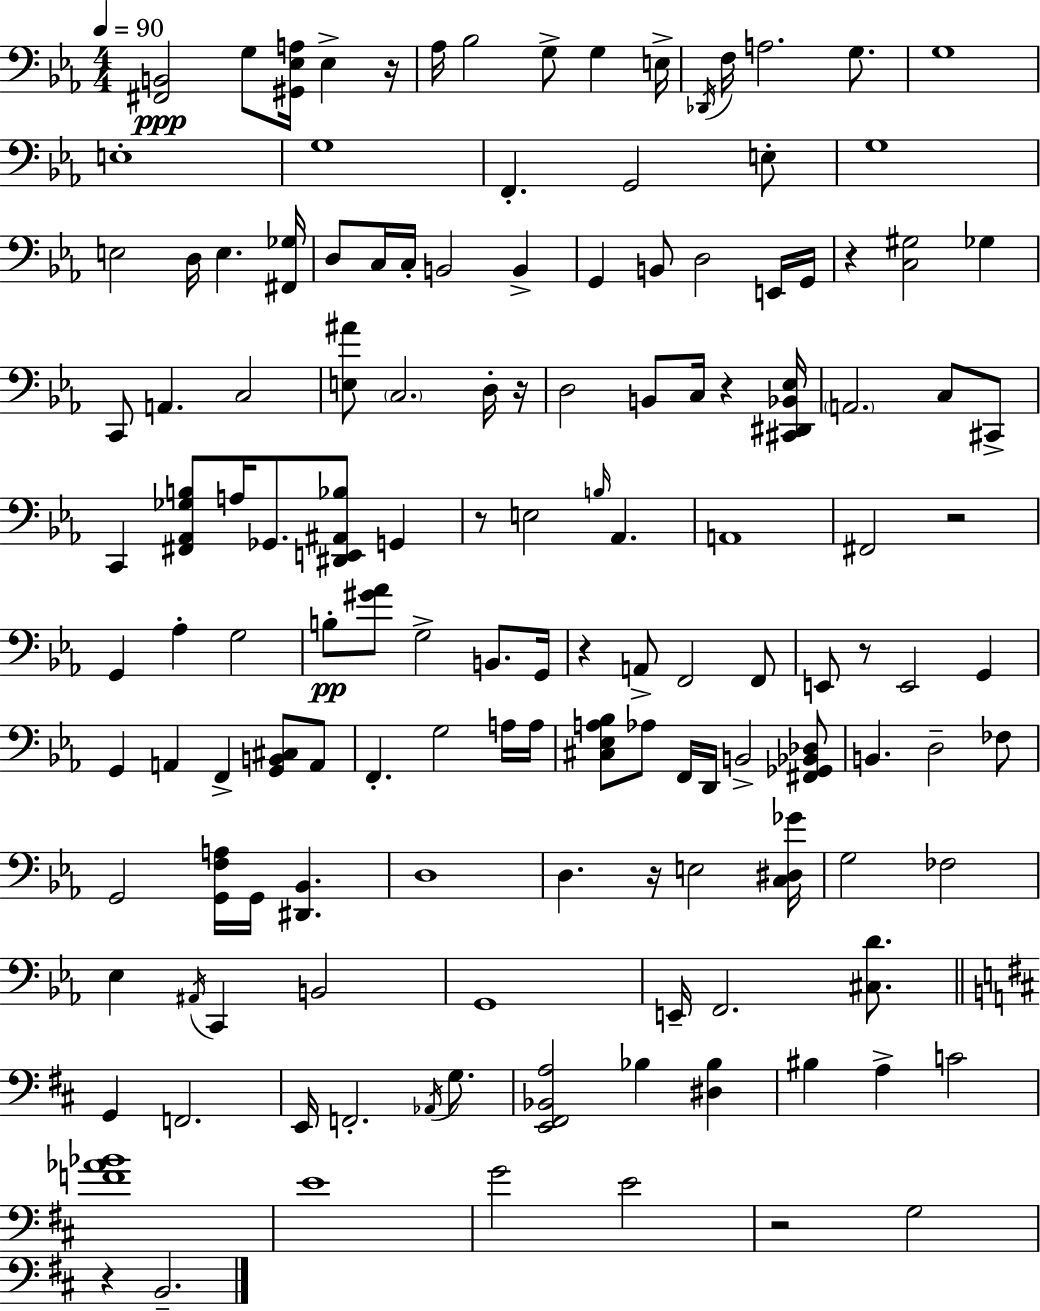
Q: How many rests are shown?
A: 11